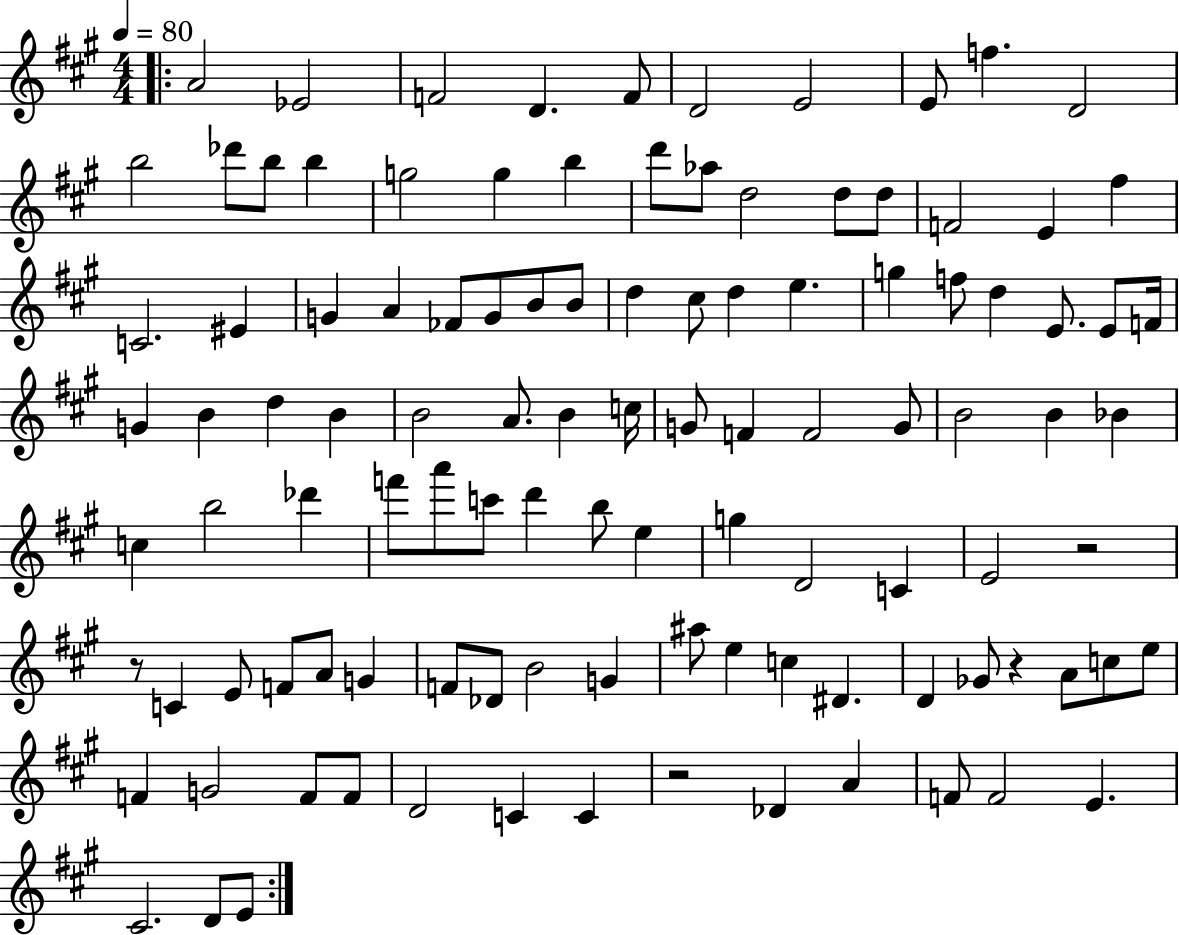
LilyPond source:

{
  \clef treble
  \numericTimeSignature
  \time 4/4
  \key a \major
  \tempo 4 = 80
  \repeat volta 2 { \bar ".|:" a'2 ees'2 | f'2 d'4. f'8 | d'2 e'2 | e'8 f''4. d'2 | \break b''2 des'''8 b''8 b''4 | g''2 g''4 b''4 | d'''8 aes''8 d''2 d''8 d''8 | f'2 e'4 fis''4 | \break c'2. eis'4 | g'4 a'4 fes'8 g'8 b'8 b'8 | d''4 cis''8 d''4 e''4. | g''4 f''8 d''4 e'8. e'8 f'16 | \break g'4 b'4 d''4 b'4 | b'2 a'8. b'4 c''16 | g'8 f'4 f'2 g'8 | b'2 b'4 bes'4 | \break c''4 b''2 des'''4 | f'''8 a'''8 c'''8 d'''4 b''8 e''4 | g''4 d'2 c'4 | e'2 r2 | \break r8 c'4 e'8 f'8 a'8 g'4 | f'8 des'8 b'2 g'4 | ais''8 e''4 c''4 dis'4. | d'4 ges'8 r4 a'8 c''8 e''8 | \break f'4 g'2 f'8 f'8 | d'2 c'4 c'4 | r2 des'4 a'4 | f'8 f'2 e'4. | \break cis'2. d'8 e'8 | }
}